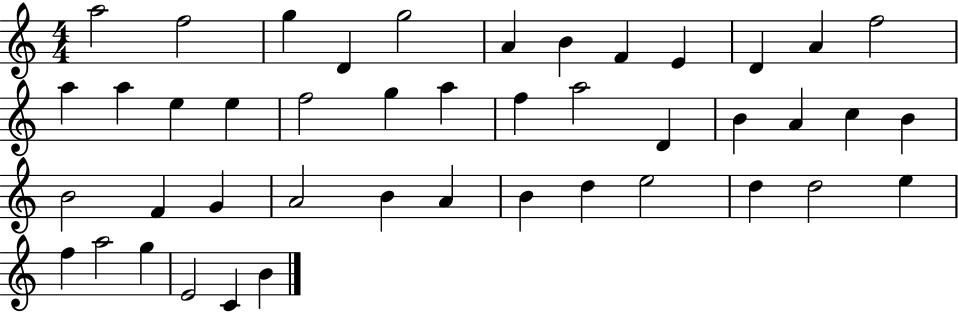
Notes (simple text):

A5/h F5/h G5/q D4/q G5/h A4/q B4/q F4/q E4/q D4/q A4/q F5/h A5/q A5/q E5/q E5/q F5/h G5/q A5/q F5/q A5/h D4/q B4/q A4/q C5/q B4/q B4/h F4/q G4/q A4/h B4/q A4/q B4/q D5/q E5/h D5/q D5/h E5/q F5/q A5/h G5/q E4/h C4/q B4/q